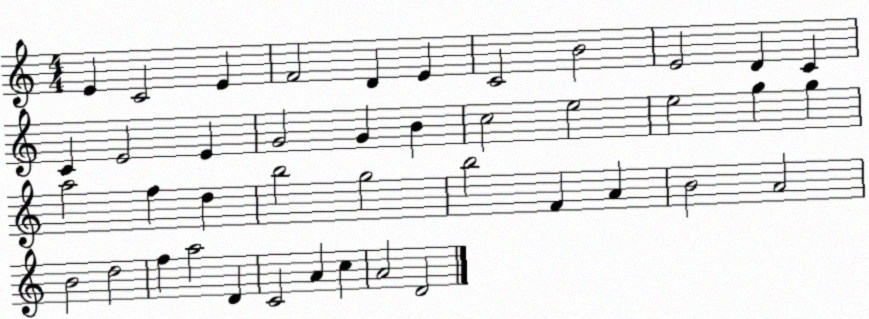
X:1
T:
M:4/4
L:1/8
K:C
E2 C4 E2 | F4 D2 E2 | C4 B4 | E4 D2 C2 |
C2 E4 E2 | G4 G2 B2 | c4 e4 | e4 g2 g2 |
a4 f2 d2 | b4 g4 | b4 F2 A2 | B4 A4 |
B4 d4 | f2 a4 D2 | C4 A2 c2 | A4 D4 |]